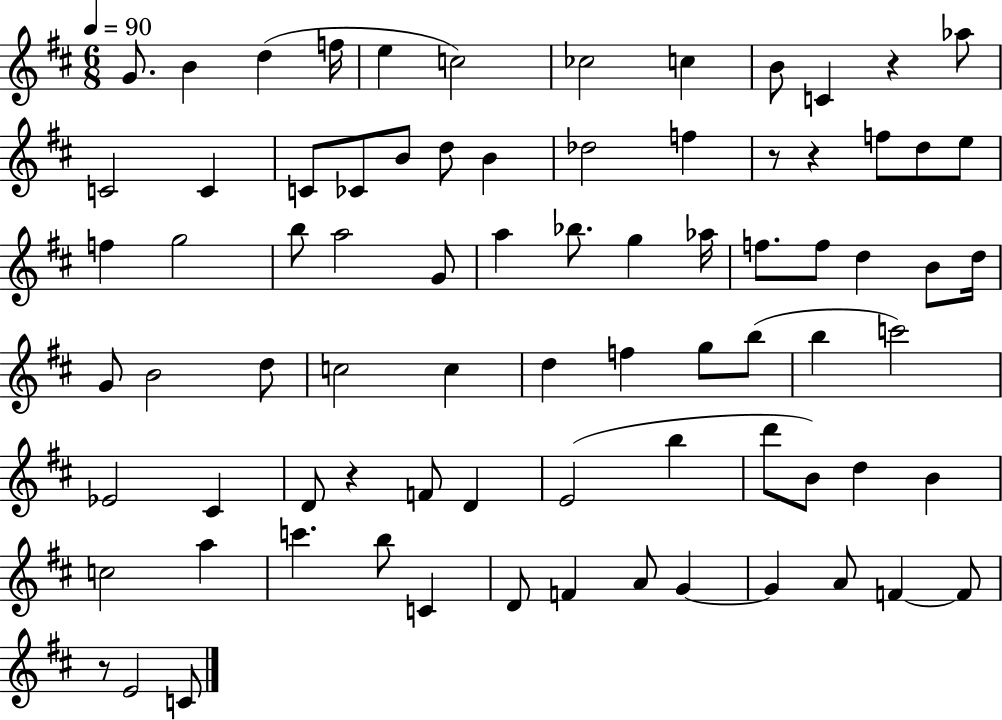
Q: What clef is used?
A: treble